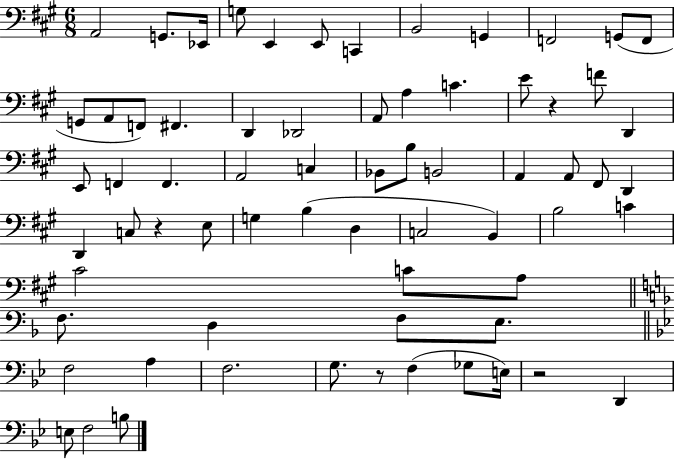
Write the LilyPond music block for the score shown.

{
  \clef bass
  \numericTimeSignature
  \time 6/8
  \key a \major
  a,2 g,8. ees,16 | g8 e,4 e,8 c,4 | b,2 g,4 | f,2 g,8( f,8 | \break g,8 a,8 f,8) fis,4. | d,4 des,2 | a,8 a4 c'4. | e'8 r4 f'8 d,4 | \break e,8 f,4 f,4. | a,2 c4 | bes,8 b8 b,2 | a,4 a,8 fis,8 d,4 | \break d,4 c8 r4 e8 | g4 b4( d4 | c2 b,4) | b2 c'4 | \break cis'2 c'8 a8 | \bar "||" \break \key d \minor f8. d4 f8 e8. | \bar "||" \break \key g \minor f2 a4 | f2. | g8. r8 f4( ges8 e16) | r2 d,4 | \break e8 f2 b8 | \bar "|."
}